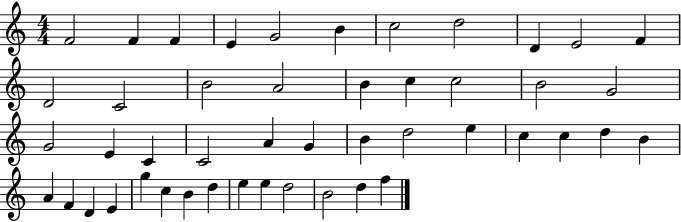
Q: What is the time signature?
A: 4/4